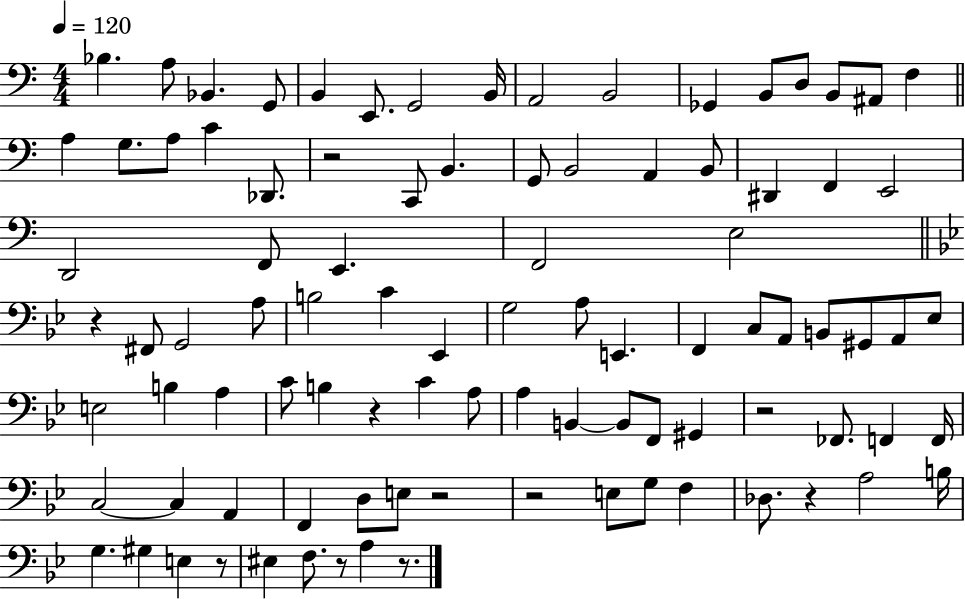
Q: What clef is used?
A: bass